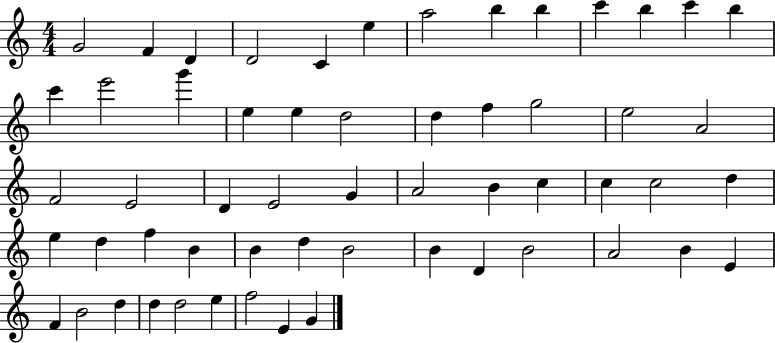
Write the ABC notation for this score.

X:1
T:
M:4/4
L:1/8
K:C
G4 F2 D2 | D4 C2 e2 | a4 b2 b2 | c'2 b2 c'2 b2 |
c'2 e'4 g'2 | e2 e2 d4 | d2 f2 g4 | e4 A4 |
F4 E4 | D2 E4 G2 | A4 B2 c2 | c2 c4 d2 |
e2 d2 f2 B2 | B2 d2 B4 | B2 D2 B4 | A4 B2 E2 |
F2 B4 d2 | d2 d4 e2 | f4 E2 G2 |]